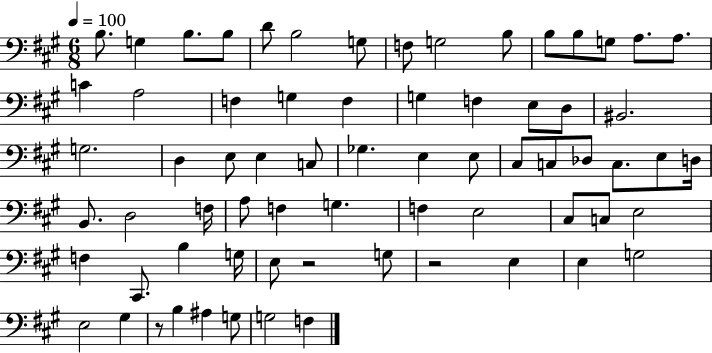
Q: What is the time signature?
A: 6/8